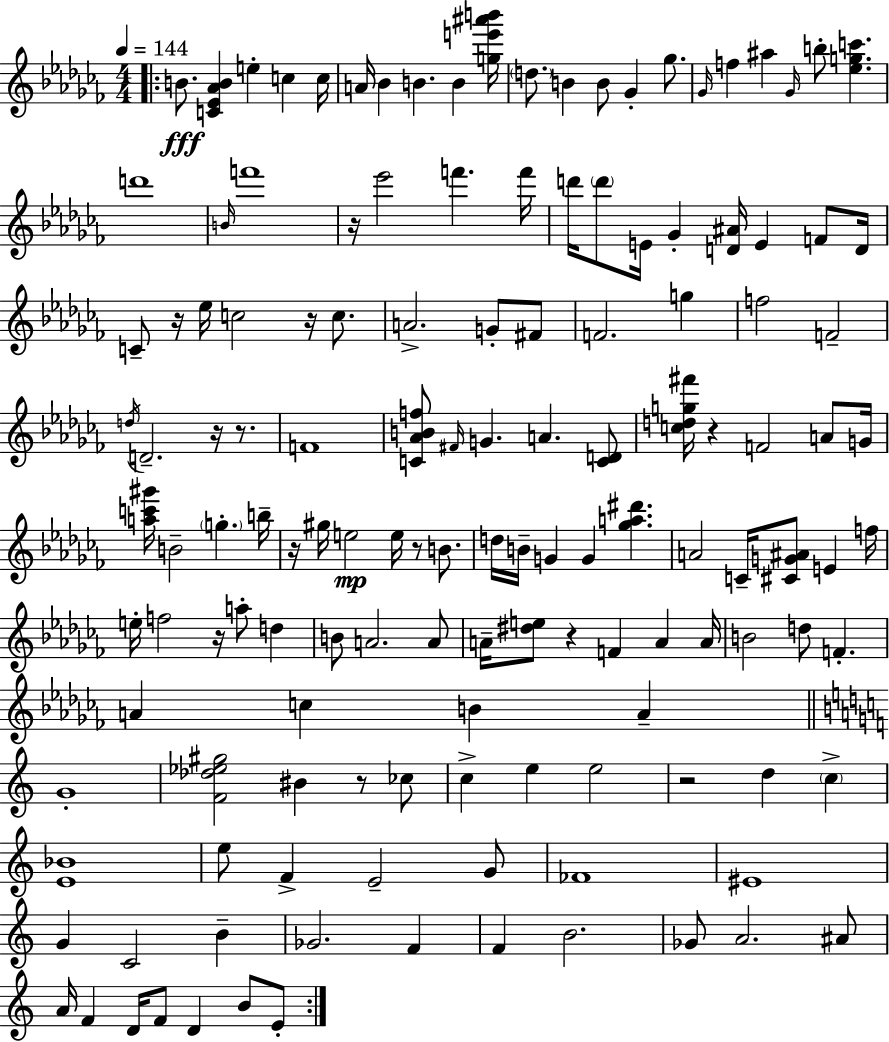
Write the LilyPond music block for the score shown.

{
  \clef treble
  \numericTimeSignature
  \time 4/4
  \key aes \minor
  \tempo 4 = 144
  \repeat volta 2 { \bar ".|:" b'8.\fff <c' ees' aes' b'>4 e''4-. c''4 c''16 | a'16 bes'4 b'4. b'4 <g'' e''' ais''' b'''>16 | \parenthesize d''8. b'4 b'8 ges'4-. ges''8. | \grace { ges'16 } f''4 ais''4 \grace { ges'16 } b''8-. <ees'' g'' c'''>4. | \break d'''1 | \grace { b'16 } f'''1 | r16 ees'''2 f'''4. f'''16 | d'''16 \parenthesize d'''8 e'16 ges'4-. <d' ais'>16 e'4 f'8 d'16 | \break c'8-- r16 ees''16 c''2 r16 c''8. | a'2.-> g'8-. fis'8 | f'2. g''4 | f''2 f'2-- | \break \acciaccatura { d''16 } d'2.-- r16 r8. | f'1 | <c' aes' b' f''>8 \grace { fis'16 } g'4. a'4. <c' d'>8 | <c'' d'' g'' fis'''>16 r4 f'2 a'8 g'16 | \break <a'' c''' gis'''>16 b'2-- \parenthesize g''4.-. b''16-- | r16 gis''16 e''2\mp e''16 r8 b'8. | d''16 b'16-- g'4 g'4 <ges'' a'' dis'''>4. | a'2 c'16-- <cis' g' ais'>8 e'4 f''16 | \break e''16-. f''2 r16 a''8-. d''4 | b'8 a'2. a'8 | a'16-- <dis'' e''>8 r4 f'4 a'4 a'16 | b'2 d''8 f'4.-. | \break a'4 c''4 b'4 a'4-- | \bar "||" \break \key a \minor g'1-. | <f' des'' ees'' gis''>2 bis'4 r8 ces''8 | c''4-> e''4 e''2 | r2 d''4 \parenthesize c''4-> | \break <e' bes'>1 | e''8 f'4-> e'2-- g'8 | fes'1 | eis'1 | \break g'4 c'2 b'4-- | ges'2. f'4 | f'4 b'2. | ges'8 a'2. ais'8 | \break a'16 f'4 d'16 f'8 d'4 b'8 e'8-. | }
}